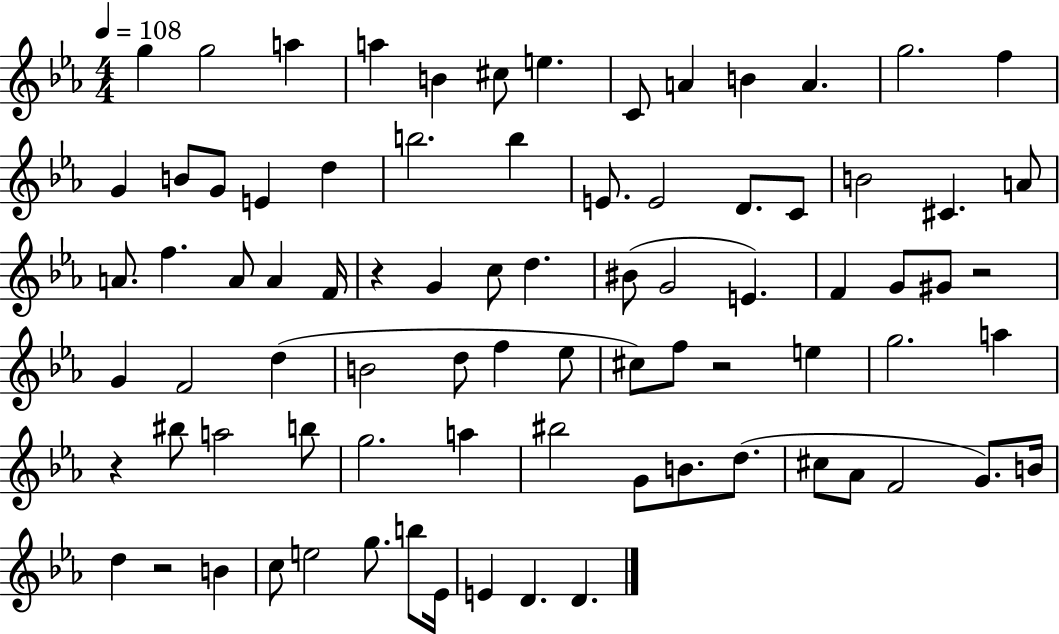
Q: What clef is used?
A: treble